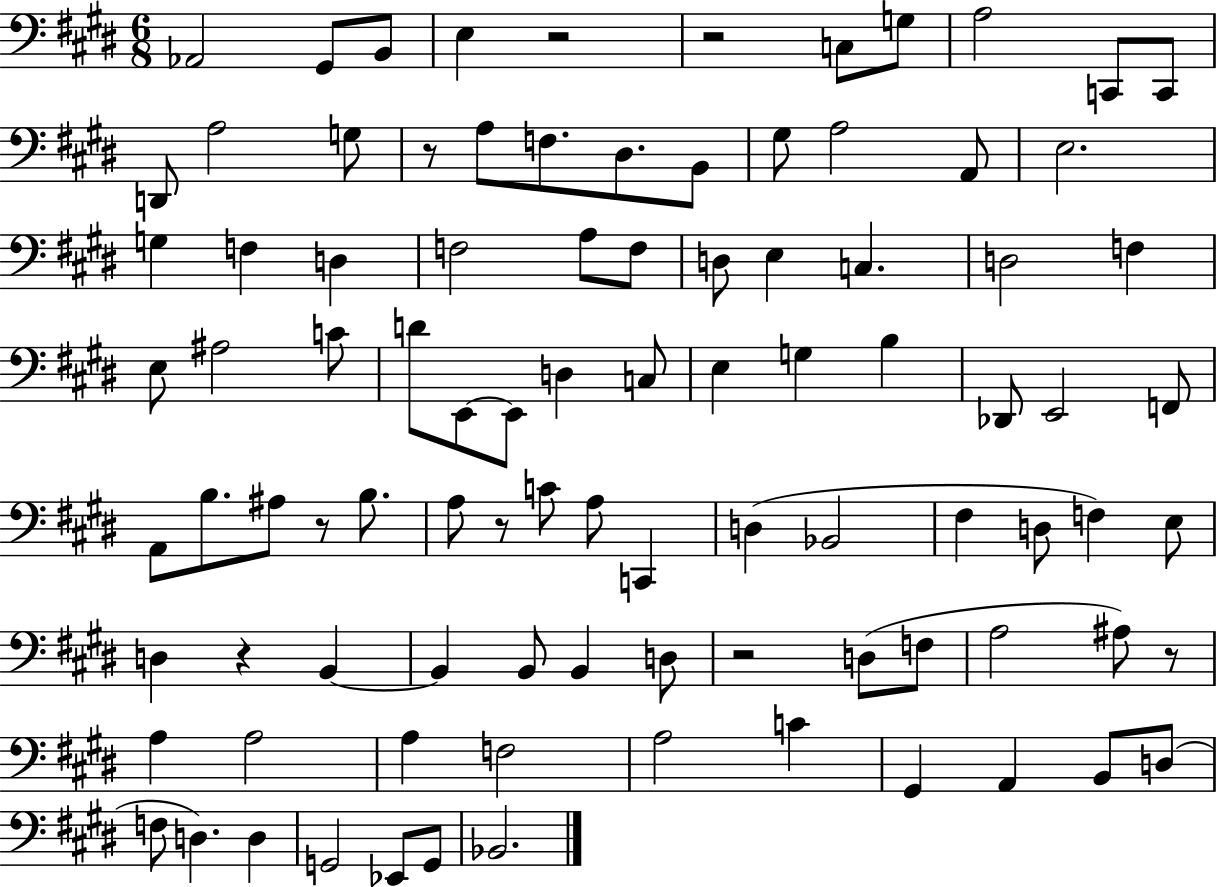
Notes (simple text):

Ab2/h G#2/e B2/e E3/q R/h R/h C3/e G3/e A3/h C2/e C2/e D2/e A3/h G3/e R/e A3/e F3/e. D#3/e. B2/e G#3/e A3/h A2/e E3/h. G3/q F3/q D3/q F3/h A3/e F3/e D3/e E3/q C3/q. D3/h F3/q E3/e A#3/h C4/e D4/e E2/e E2/e D3/q C3/e E3/q G3/q B3/q Db2/e E2/h F2/e A2/e B3/e. A#3/e R/e B3/e. A3/e R/e C4/e A3/e C2/q D3/q Bb2/h F#3/q D3/e F3/q E3/e D3/q R/q B2/q B2/q B2/e B2/q D3/e R/h D3/e F3/e A3/h A#3/e R/e A3/q A3/h A3/q F3/h A3/h C4/q G#2/q A2/q B2/e D3/e F3/e D3/q. D3/q G2/h Eb2/e G2/e Bb2/h.